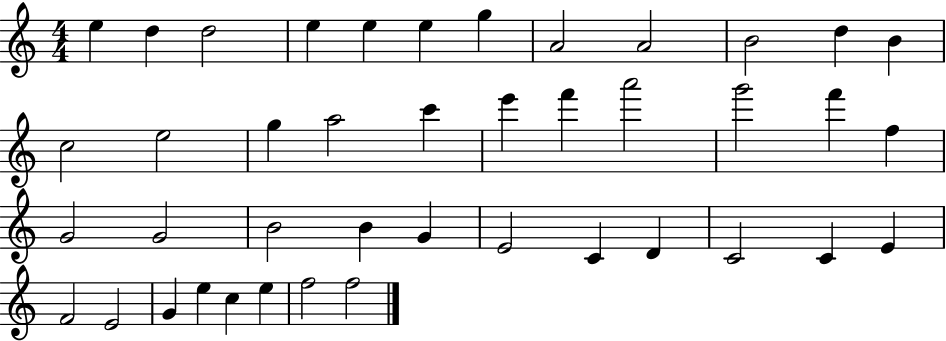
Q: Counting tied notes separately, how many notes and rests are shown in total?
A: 42